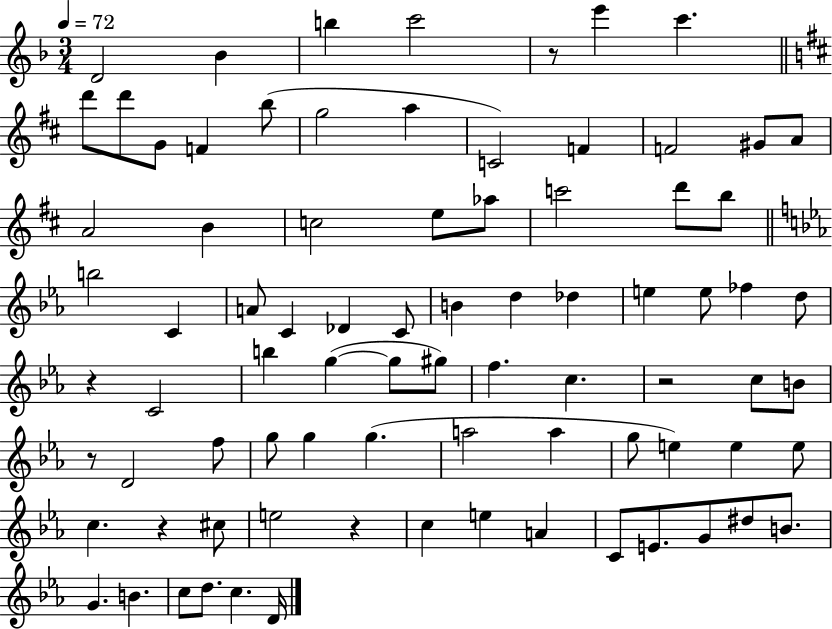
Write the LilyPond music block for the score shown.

{
  \clef treble
  \numericTimeSignature
  \time 3/4
  \key f \major
  \tempo 4 = 72
  d'2 bes'4 | b''4 c'''2 | r8 e'''4 c'''4. | \bar "||" \break \key b \minor d'''8 d'''8 g'8 f'4 b''8( | g''2 a''4 | c'2) f'4 | f'2 gis'8 a'8 | \break a'2 b'4 | c''2 e''8 aes''8 | c'''2 d'''8 b''8 | \bar "||" \break \key ees \major b''2 c'4 | a'8 c'4 des'4 c'8 | b'4 d''4 des''4 | e''4 e''8 fes''4 d''8 | \break r4 c'2 | b''4 g''4~( g''8 gis''8) | f''4. c''4. | r2 c''8 b'8 | \break r8 d'2 f''8 | g''8 g''4 g''4.( | a''2 a''4 | g''8 e''4) e''4 e''8 | \break c''4. r4 cis''8 | e''2 r4 | c''4 e''4 a'4 | c'8 e'8. g'8 dis''8 b'8. | \break g'4. b'4. | c''8 d''8. c''4. d'16 | \bar "|."
}